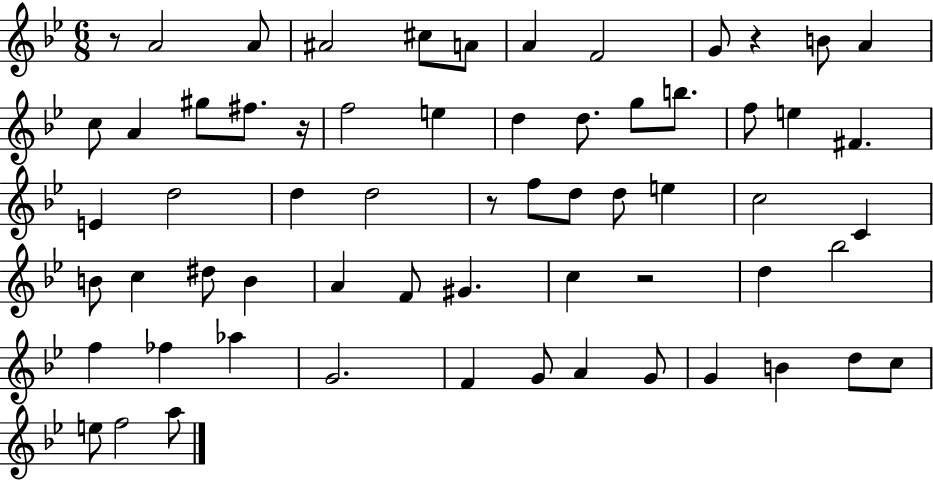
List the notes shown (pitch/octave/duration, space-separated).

R/e A4/h A4/e A#4/h C#5/e A4/e A4/q F4/h G4/e R/q B4/e A4/q C5/e A4/q G#5/e F#5/e. R/s F5/h E5/q D5/q D5/e. G5/e B5/e. F5/e E5/q F#4/q. E4/q D5/h D5/q D5/h R/e F5/e D5/e D5/e E5/q C5/h C4/q B4/e C5/q D#5/e B4/q A4/q F4/e G#4/q. C5/q R/h D5/q Bb5/h F5/q Fb5/q Ab5/q G4/h. F4/q G4/e A4/q G4/e G4/q B4/q D5/e C5/e E5/e F5/h A5/e